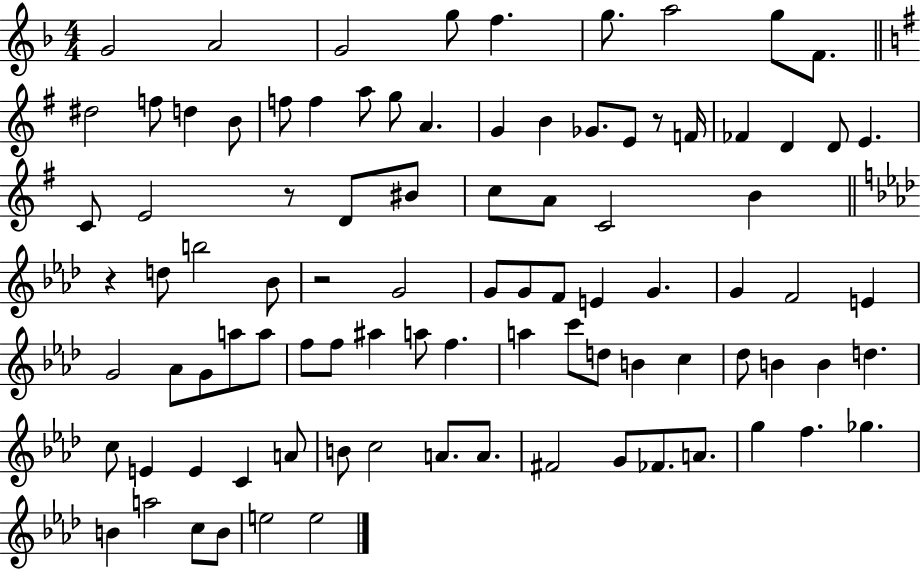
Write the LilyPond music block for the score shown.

{
  \clef treble
  \numericTimeSignature
  \time 4/4
  \key f \major
  g'2 a'2 | g'2 g''8 f''4. | g''8. a''2 g''8 f'8. | \bar "||" \break \key e \minor dis''2 f''8 d''4 b'8 | f''8 f''4 a''8 g''8 a'4. | g'4 b'4 ges'8. e'8 r8 f'16 | fes'4 d'4 d'8 e'4. | \break c'8 e'2 r8 d'8 bis'8 | c''8 a'8 c'2 b'4 | \bar "||" \break \key f \minor r4 d''8 b''2 bes'8 | r2 g'2 | g'8 g'8 f'8 e'4 g'4. | g'4 f'2 e'4 | \break g'2 aes'8 g'8 a''8 a''8 | f''8 f''8 ais''4 a''8 f''4. | a''4 c'''8 d''8 b'4 c''4 | des''8 b'4 b'4 d''4. | \break c''8 e'4 e'4 c'4 a'8 | b'8 c''2 a'8. a'8. | fis'2 g'8 fes'8. a'8. | g''4 f''4. ges''4. | \break b'4 a''2 c''8 b'8 | e''2 e''2 | \bar "|."
}